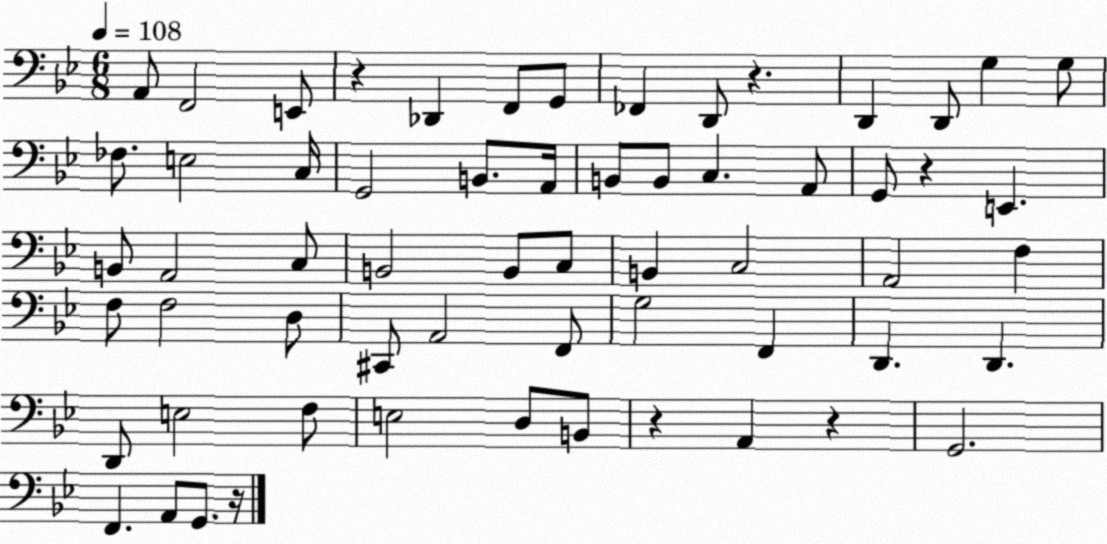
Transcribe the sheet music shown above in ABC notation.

X:1
T:
M:6/8
L:1/8
Q:1/4=108
K:Bb clef=bass
A,, F,,4 =E,, | z2 _D,,2 F,, G,, | _F,,2 D,, z3 | D,,2 D,, G,2 G, |
_F,3/2 =E,4 C,/2 | G,,4 =B,,3/2 A,,/2 | =B,, =B,, C,3 A,, | G,, z2 =E,,3 |
=B,, A,,4 C, | =B,,4 =B,, C, | =B,,2 C,4 | A,,4 F,2 |
F, F,4 D, | ^C,, A,,4 F,, | G,4 F,,2 | D,,3 D,,3 |
D,, =E,4 F, | =E,4 D, =B,, | z2 A,,2 z2 | G,,6 |
F,,3 A,, G,,3/2 z/2 |]